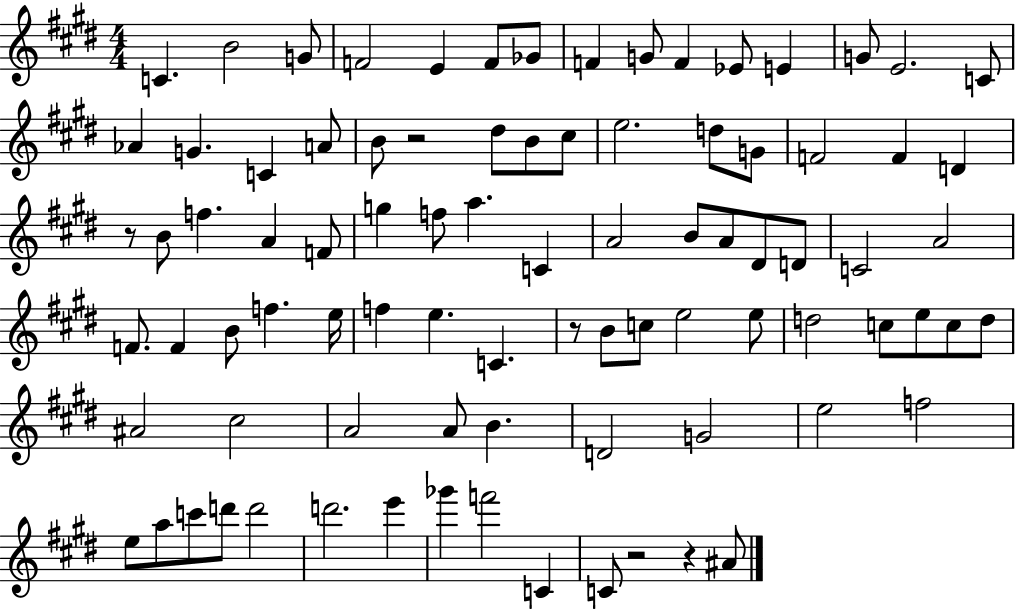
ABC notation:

X:1
T:
M:4/4
L:1/8
K:E
=C3 B4 =G | =F4 E2 =F _G | =F2 =G =F2 _E =E2 | =G E6 =C |
_A2 =G3 =C2 =A | B z4 d B c | e6 =d =G | =F4 =F2 =D2 |
z B =f3 A2 =F | =g2 =f a3 =C2 | A4 B A D =D | =C4 A4 |
=F3/2 =F2 B =f3 e/2 | =f2 e3 =C3 | z B =c e4 e | =d4 =c e =c =d |
^A4 c4 | A4 A B3 | =D4 =G4 | e4 =f4 |
e a =c' =d' =d'4 | =d'6 e'2 | _g'2 =f'4 =C2 | =C z4 z2 ^A |]